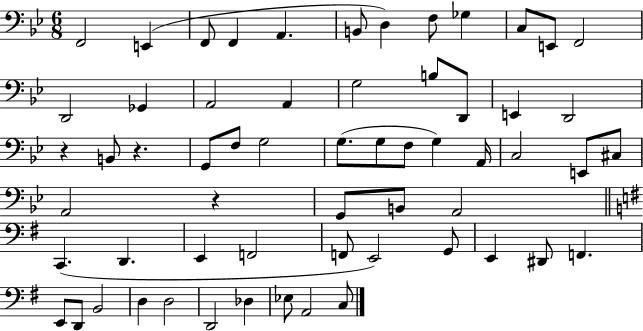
{
  \clef bass
  \numericTimeSignature
  \time 6/8
  \key bes \major
  f,2 e,4( | f,8 f,4 a,4. | b,8 d4) f8 ges4 | c8 e,8 f,2 | \break d,2 ges,4 | a,2 a,4 | g2 b8 d,8 | e,4 d,2 | \break r4 b,8 r4. | g,8 f8 g2 | g8.( g8 f8 g4) a,16 | c2 e,8 cis8 | \break a,2 r4 | g,8 b,8 a,2 | \bar "||" \break \key e \minor c,4.( d,4. | e,4 f,2 | f,8 e,2) g,8 | e,4 dis,8 f,4. | \break e,8 d,8 b,2 | d4 d2 | d,2 des4 | ees8 a,2 c8 | \break \bar "|."
}